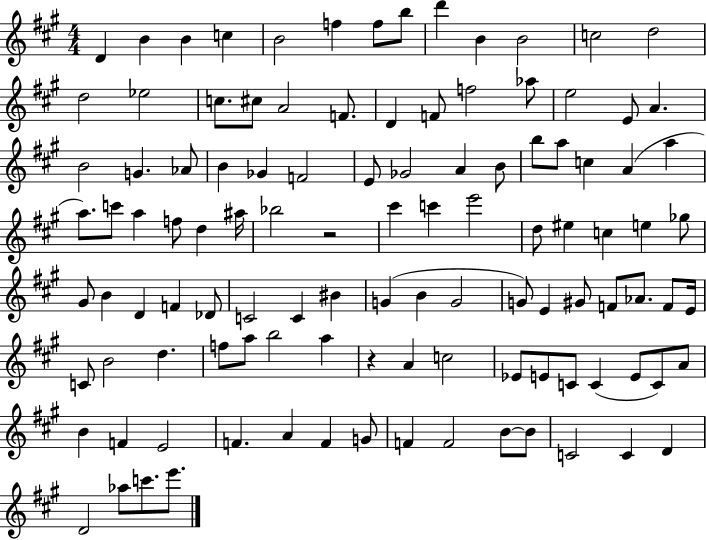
D4/q B4/q B4/q C5/q B4/h F5/q F5/e B5/e D6/q B4/q B4/h C5/h D5/h D5/h Eb5/h C5/e. C#5/e A4/h F4/e. D4/q F4/e F5/h Ab5/e E5/h E4/e A4/q. B4/h G4/q. Ab4/e B4/q Gb4/q F4/h E4/e Gb4/h A4/q B4/e B5/e A5/e C5/q A4/q A5/q A5/e. C6/e A5/q F5/e D5/q A#5/s Bb5/h R/h C#6/q C6/q E6/h D5/e E#5/q C5/q E5/q Gb5/e G#4/e B4/q D4/q F4/q Db4/e C4/h C4/q B#4/q G4/q B4/q G4/h G4/e E4/q G#4/e F4/e Ab4/e. F4/e E4/s C4/e B4/h D5/q. F5/e A5/e B5/h A5/q R/q A4/q C5/h Eb4/e E4/e C4/e C4/q E4/e C4/e A4/e B4/q F4/q E4/h F4/q. A4/q F4/q G4/e F4/q F4/h B4/e B4/e C4/h C4/q D4/q D4/h Ab5/e C6/e. E6/e.